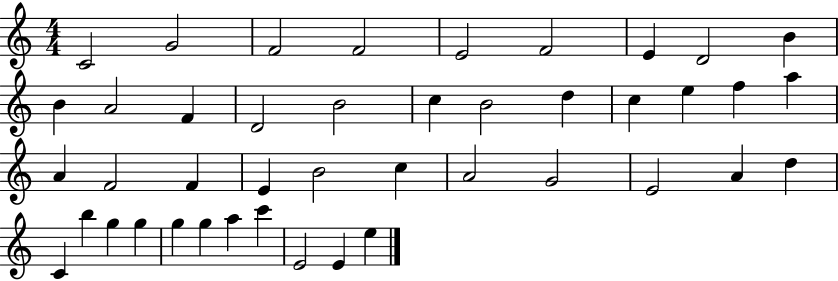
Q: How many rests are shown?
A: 0